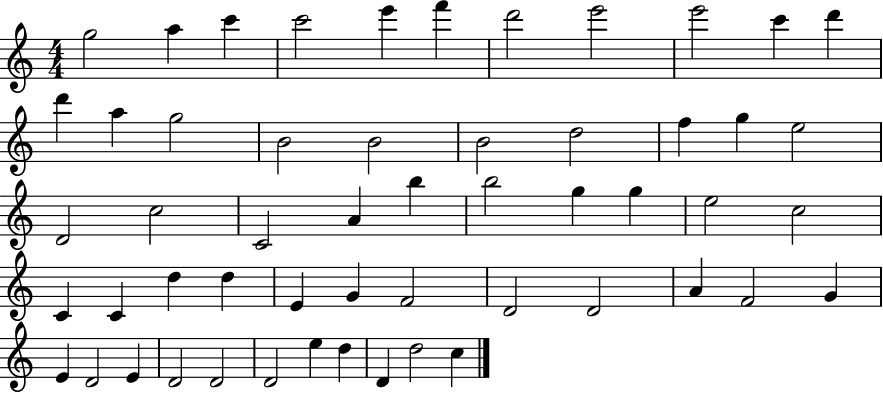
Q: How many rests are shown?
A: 0